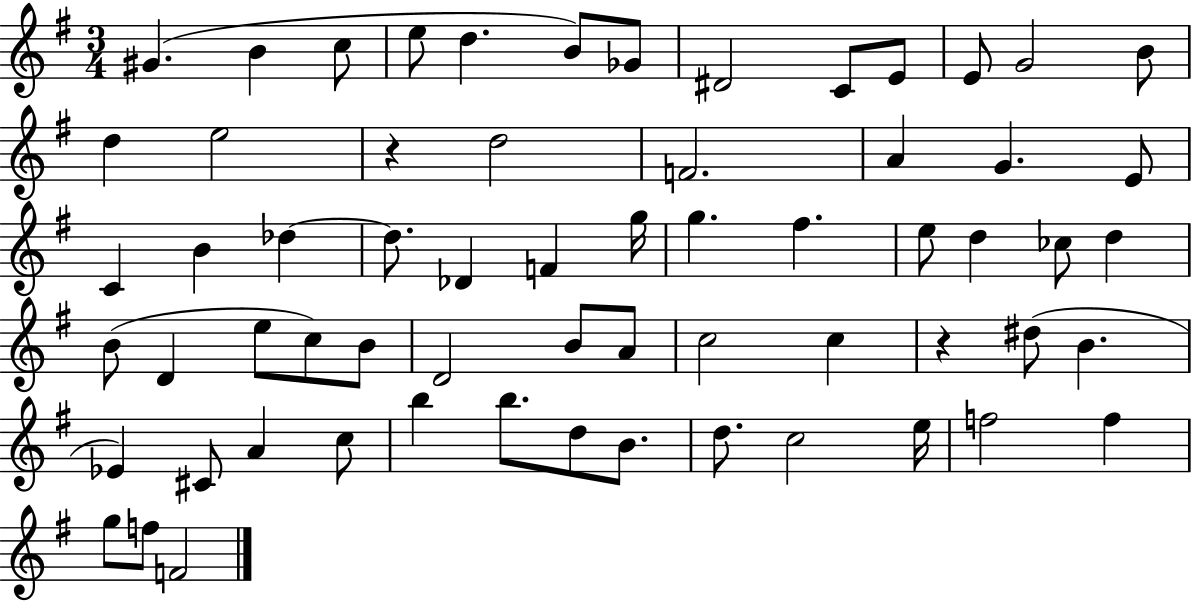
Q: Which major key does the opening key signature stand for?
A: G major